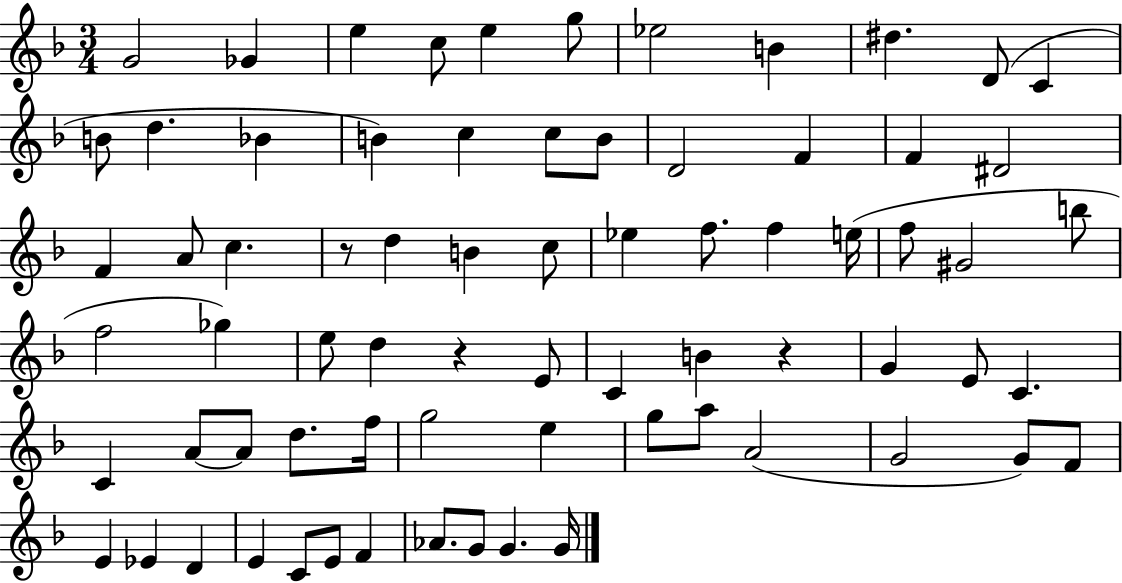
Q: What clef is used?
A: treble